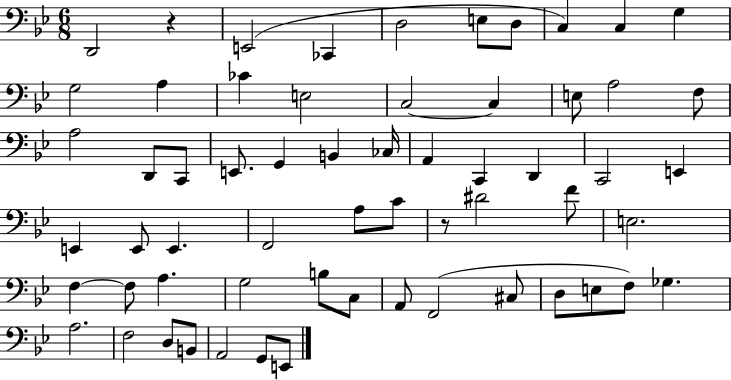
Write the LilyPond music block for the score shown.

{
  \clef bass
  \numericTimeSignature
  \time 6/8
  \key bes \major
  d,2 r4 | e,2( ces,4 | d2 e8 d8 | c4) c4 g4 | \break g2 a4 | ces'4 e2 | c2~ c4 | e8 a2 f8 | \break a2 d,8 c,8 | e,8. g,4 b,4 ces16 | a,4 c,4 d,4 | c,2 e,4 | \break e,4 e,8 e,4. | f,2 a8 c'8 | r8 dis'2 f'8 | e2. | \break f4~ f8 a4. | g2 b8 c8 | a,8 f,2( cis8 | d8 e8 f8) ges4. | \break a2. | f2 d8 b,8 | a,2 g,8 e,8 | \bar "|."
}